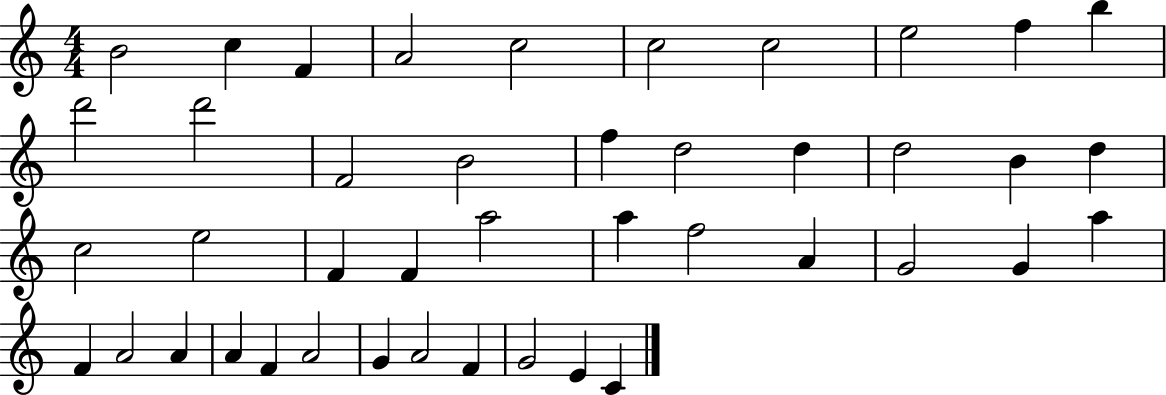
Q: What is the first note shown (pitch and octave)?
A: B4